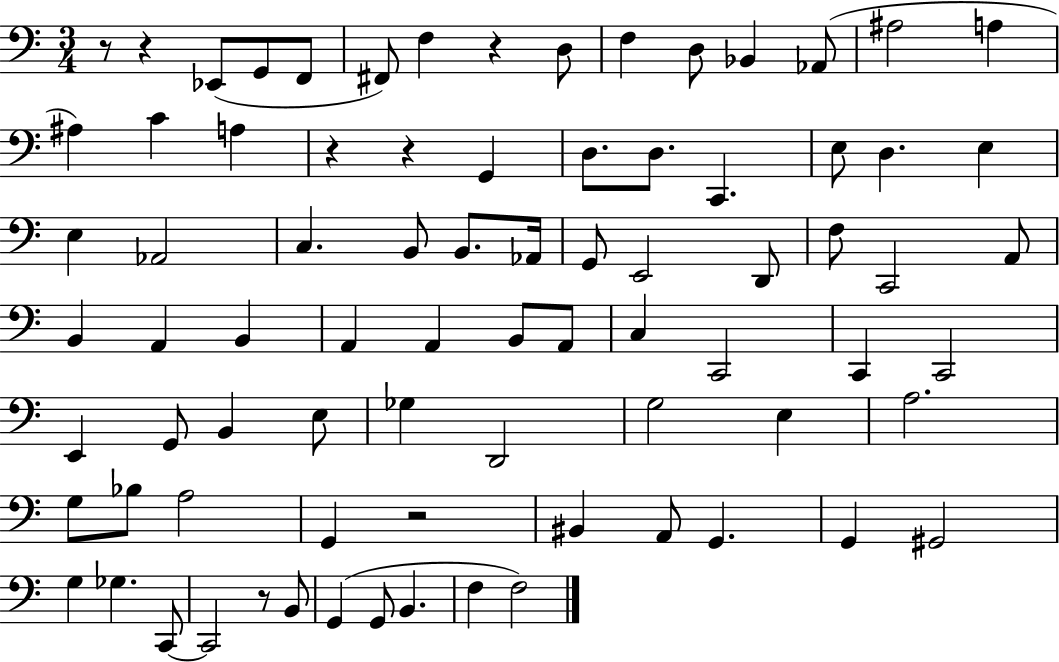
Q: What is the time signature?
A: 3/4